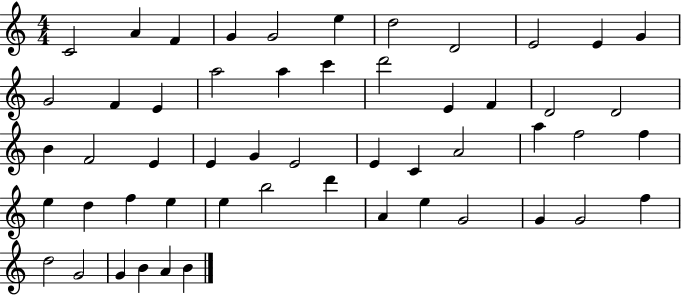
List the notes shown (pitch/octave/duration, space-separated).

C4/h A4/q F4/q G4/q G4/h E5/q D5/h D4/h E4/h E4/q G4/q G4/h F4/q E4/q A5/h A5/q C6/q D6/h E4/q F4/q D4/h D4/h B4/q F4/h E4/q E4/q G4/q E4/h E4/q C4/q A4/h A5/q F5/h F5/q E5/q D5/q F5/q E5/q E5/q B5/h D6/q A4/q E5/q G4/h G4/q G4/h F5/q D5/h G4/h G4/q B4/q A4/q B4/q